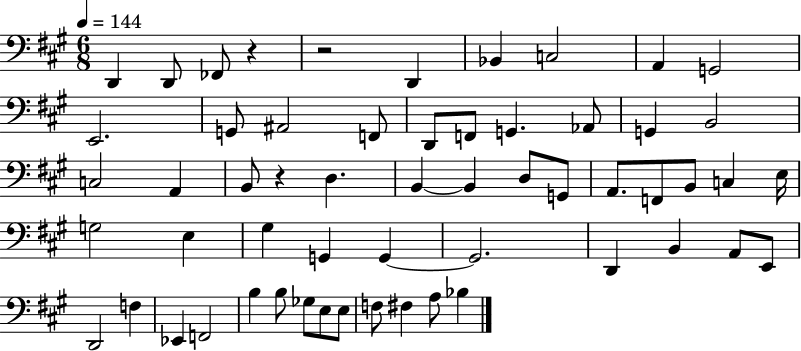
X:1
T:
M:6/8
L:1/8
Q:1/4=144
K:A clef=bass
D,,2 D,, _F,, z2 | z4 D,,2 | _B,,2 =C,4 | A,,2 =G,,4 |
E,,6 | =G,, ^A,,4 =F,, | D,, =F,, =G,,3 _A,, | =G,,2 B,,4 |
=C,4 A,,2 | B,, z2 D,3 | B,,2- B,,2 D, =G,, | A,,3/2 =F,, B,, =C,2 E,/2 |
=G,4 E,2 | G,2 =G,,2 =G,,2- | =G,,6 | D,,2 B,,2 A,, E,, |
D,,4 =F,2 | _E,,2 =F,,4 | B,2 B, _G, E, E, | =F, ^F,2 A, _B,2 |]